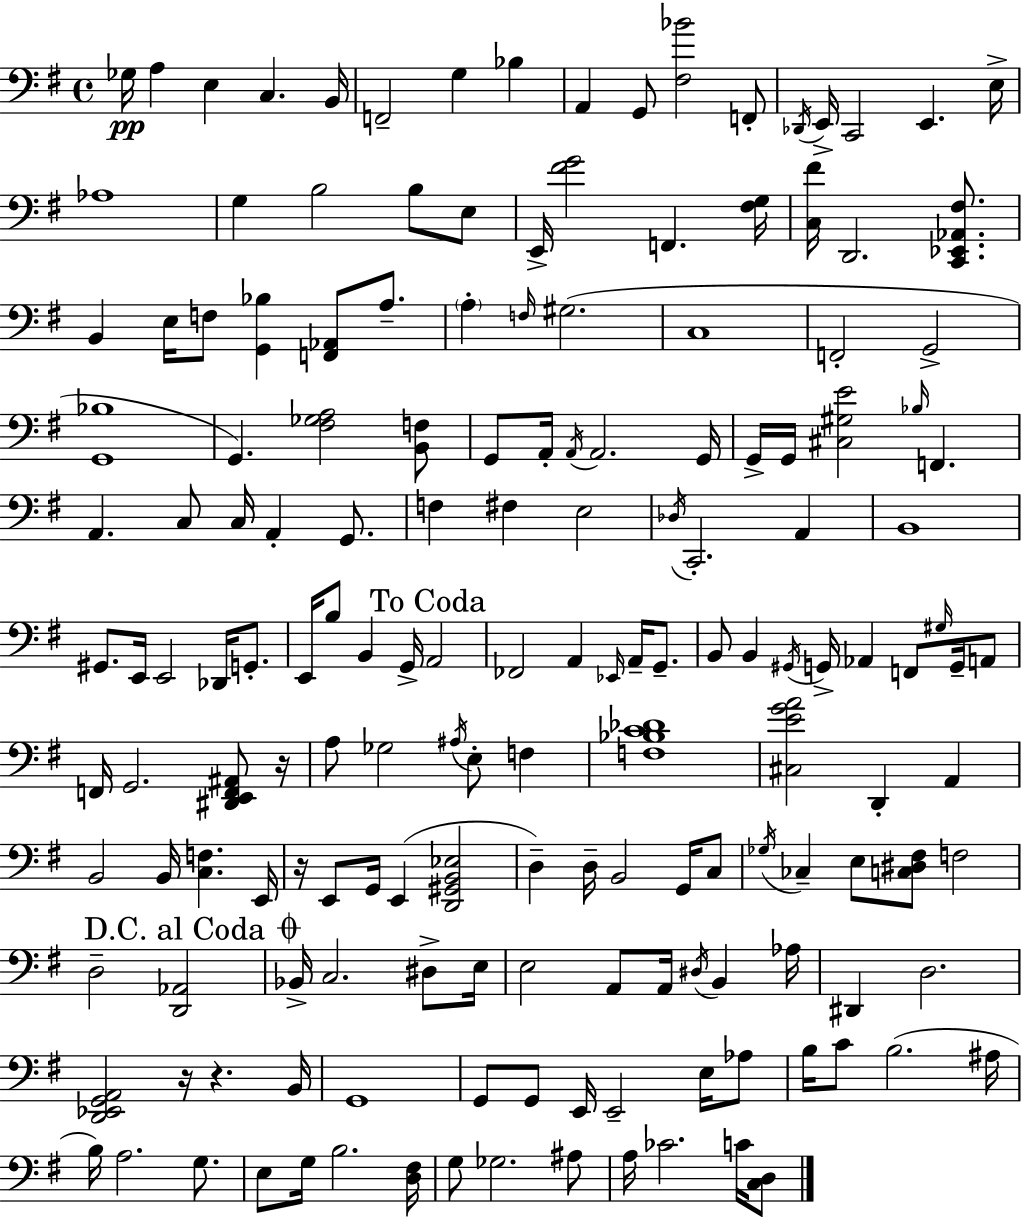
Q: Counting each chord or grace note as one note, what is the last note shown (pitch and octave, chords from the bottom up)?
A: [C3,D3]